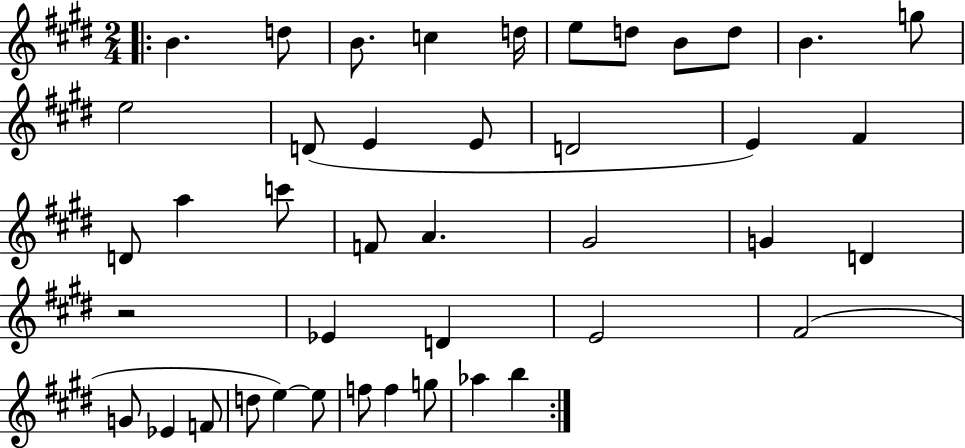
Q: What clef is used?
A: treble